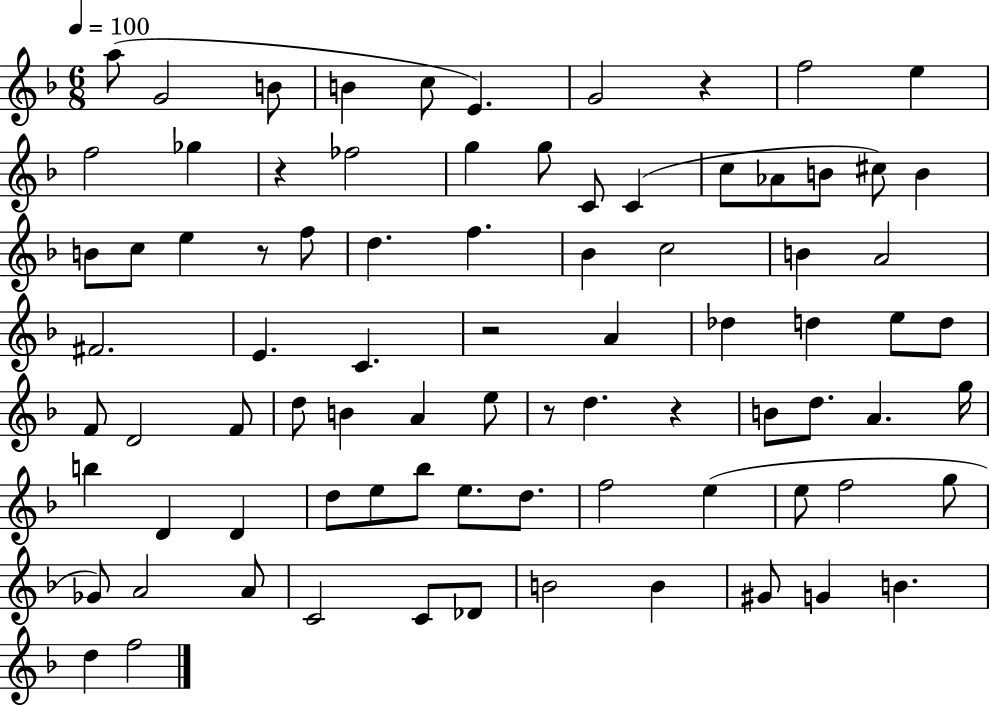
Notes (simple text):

A5/e G4/h B4/e B4/q C5/e E4/q. G4/h R/q F5/h E5/q F5/h Gb5/q R/q Fb5/h G5/q G5/e C4/e C4/q C5/e Ab4/e B4/e C#5/e B4/q B4/e C5/e E5/q R/e F5/e D5/q. F5/q. Bb4/q C5/h B4/q A4/h F#4/h. E4/q. C4/q. R/h A4/q Db5/q D5/q E5/e D5/e F4/e D4/h F4/e D5/e B4/q A4/q E5/e R/e D5/q. R/q B4/e D5/e. A4/q. G5/s B5/q D4/q D4/q D5/e E5/e Bb5/e E5/e. D5/e. F5/h E5/q E5/e F5/h G5/e Gb4/e A4/h A4/e C4/h C4/e Db4/e B4/h B4/q G#4/e G4/q B4/q. D5/q F5/h